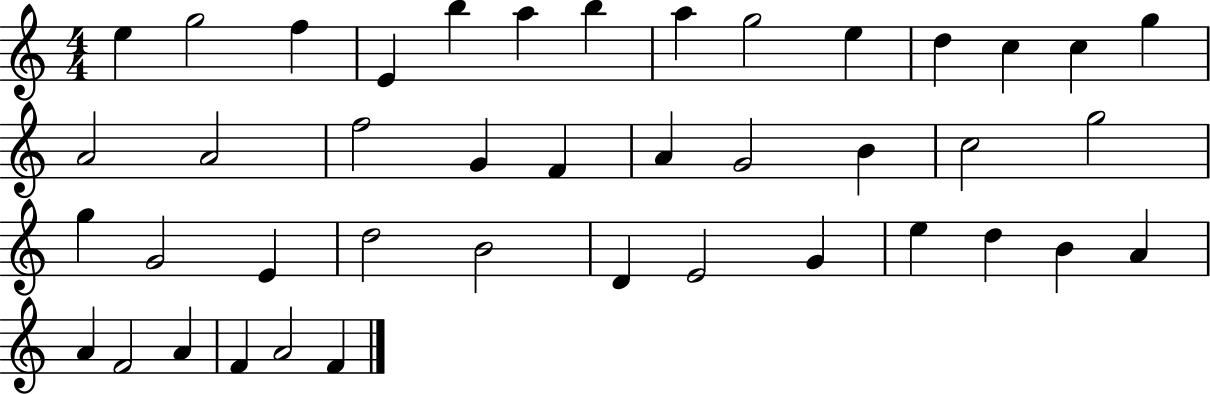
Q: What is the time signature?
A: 4/4